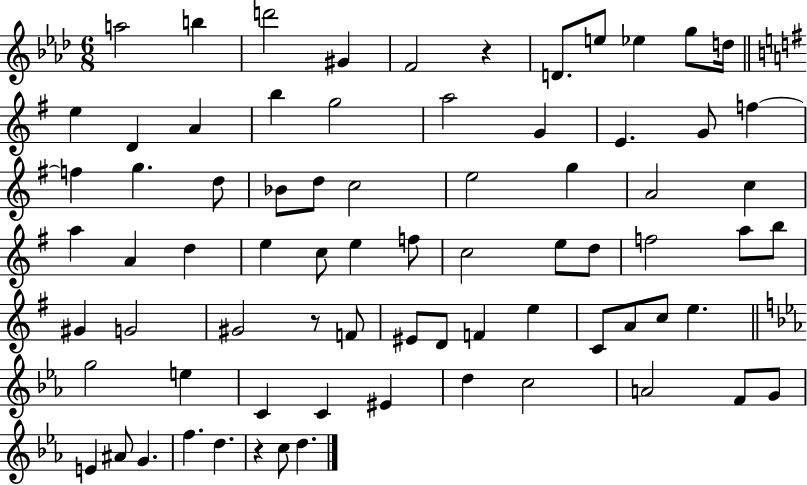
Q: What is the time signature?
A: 6/8